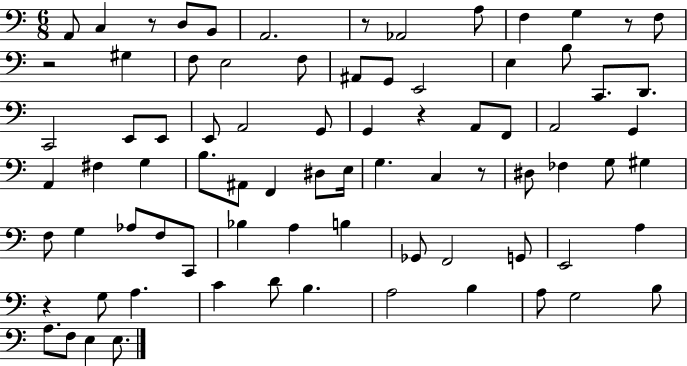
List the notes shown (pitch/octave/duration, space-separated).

A2/e C3/q R/e D3/e B2/e A2/h. R/e Ab2/h A3/e F3/q G3/q R/e F3/e R/h G#3/q F3/e E3/h F3/e A#2/e G2/e E2/h E3/q B3/e C2/e. D2/e. C2/h E2/e E2/e E2/e A2/h G2/e G2/q R/q A2/e F2/e A2/h G2/q A2/q F#3/q G3/q B3/e. A#2/e F2/q D#3/e E3/s G3/q. C3/q R/e D#3/e Fb3/q G3/e G#3/q F3/e G3/q Ab3/e F3/e C2/e Bb3/q A3/q B3/q Gb2/e F2/h G2/e E2/h A3/q R/q G3/e A3/q. C4/q D4/e B3/q. A3/h B3/q A3/e G3/h B3/e A3/e. F3/e E3/q E3/e.